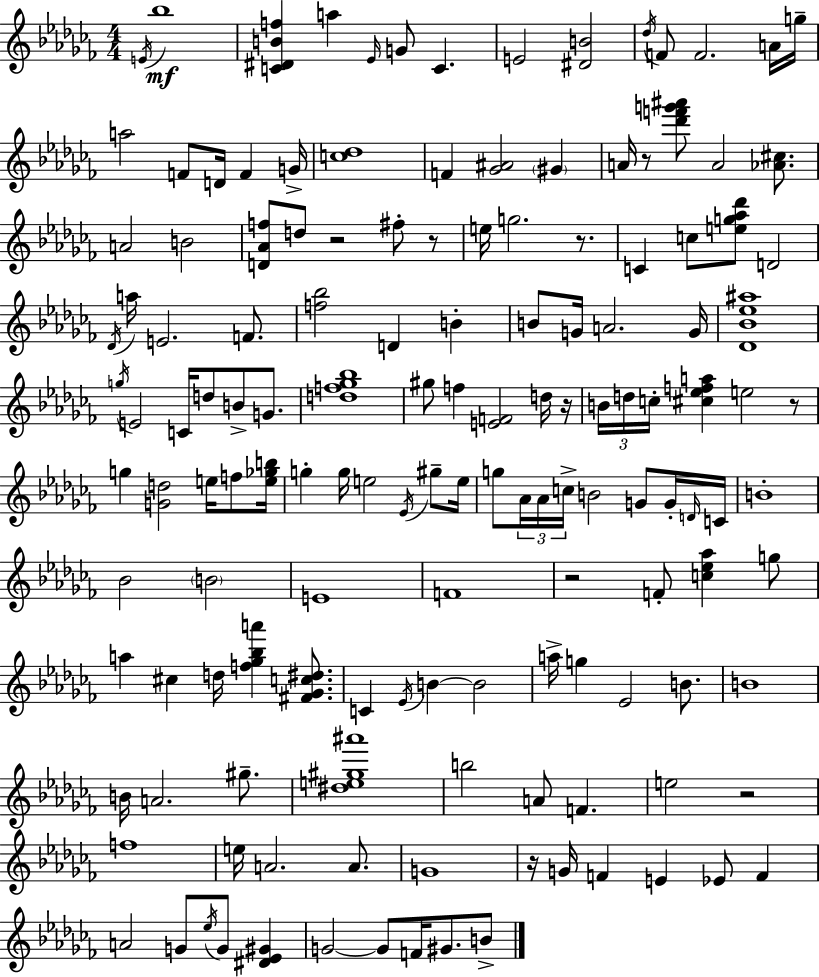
{
  \clef treble
  \numericTimeSignature
  \time 4/4
  \key aes \minor
  \acciaccatura { e'16 }\mf bes''1 | <c' dis' b' f''>4 a''4 \grace { ees'16 } g'8 c'4. | e'2 <dis' b'>2 | \acciaccatura { des''16 } f'8 f'2. a'16 g''16-- | \break a''2 f'8 d'16 f'4 g'16-> | <c'' des''>1 | f'4 <ges' ais'>2 \parenthesize gis'4 | a'16 r8 <des''' f''' g''' ais'''>8 a'2 <aes' cis''>8. | \break a'2 b'2 | <d' aes' f''>8 d''8 r2 fis''8-. r8 | e''16 g''2. r8. | c'4 c''8 <e'' g'' aes'' des'''>8 d'2 | \break \acciaccatura { des'16 } a''16 e'2. f'8. | <f'' bes''>2 d'4 b'4-. | b'8 g'16 a'2. g'16 | <des' bes' ees'' ais''>1 | \break \acciaccatura { g''16 } e'2 c'16 d''8 b'8-> g'8. | <d'' f'' ges'' bes''>1 | gis''8 f''4 <e' f'>2 d''16 r16 | \tuplet 3/2 { b'16 d''16 c''16-. } <cis'' ees'' f'' a''>4 e''2 r8 | \break g''4 <g' d''>2 e''16 f''8 <e'' ges'' b''>16 | g''4-. g''16 e''2 \acciaccatura { ees'16 } gis''8-- e''16 | g''8 \tuplet 3/2 { aes'16 aes'16 c''16-> } b'2 g'8 g'16-. \grace { d'16 } c'16 | b'1-. | \break bes'2 \parenthesize b'2 | e'1 | f'1 | r2 f'8-. <c'' ees'' aes''>4 g''8 | \break a''4 cis''4 d''16 <f'' ges'' bes'' a'''>4 <fis' ges' c'' dis''>8. | c'4 \acciaccatura { ees'16 } b'4~ b'2 | a''16-> g''4 ees'2 b'8. | b'1 | \break b'16 a'2. gis''8.-- | <dis'' e'' gis'' ais'''>1 | b''2 a'8 f'4. | e''2 r2 | \break f''1 | e''16 a'2. a'8. | g'1 | r16 g'16 f'4 e'4 ees'8 f'4 | \break a'2 g'8 \acciaccatura { ees''16 } g'8 <dis' ees' gis'>4 | g'2~ g'8 f'16 gis'8. b'8-> | \bar "|."
}